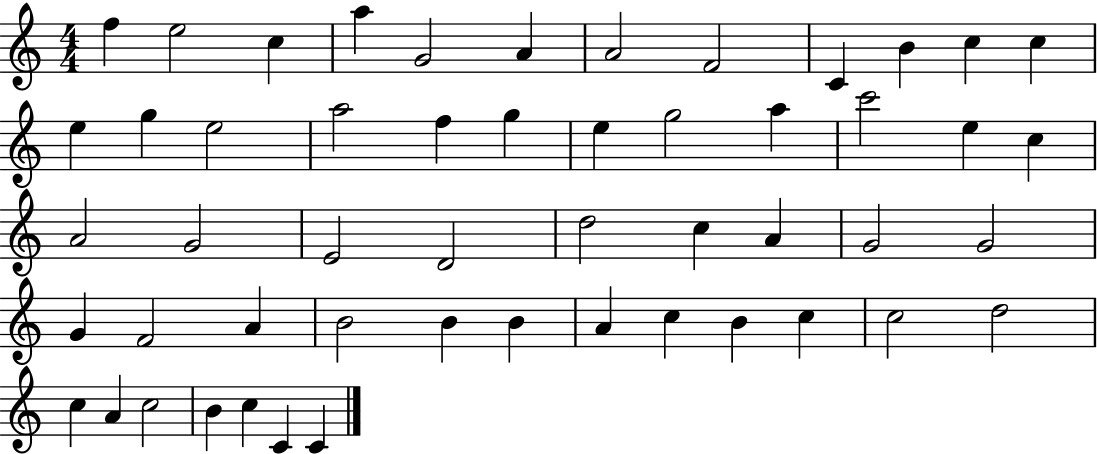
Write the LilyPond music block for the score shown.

{
  \clef treble
  \numericTimeSignature
  \time 4/4
  \key c \major
  f''4 e''2 c''4 | a''4 g'2 a'4 | a'2 f'2 | c'4 b'4 c''4 c''4 | \break e''4 g''4 e''2 | a''2 f''4 g''4 | e''4 g''2 a''4 | c'''2 e''4 c''4 | \break a'2 g'2 | e'2 d'2 | d''2 c''4 a'4 | g'2 g'2 | \break g'4 f'2 a'4 | b'2 b'4 b'4 | a'4 c''4 b'4 c''4 | c''2 d''2 | \break c''4 a'4 c''2 | b'4 c''4 c'4 c'4 | \bar "|."
}